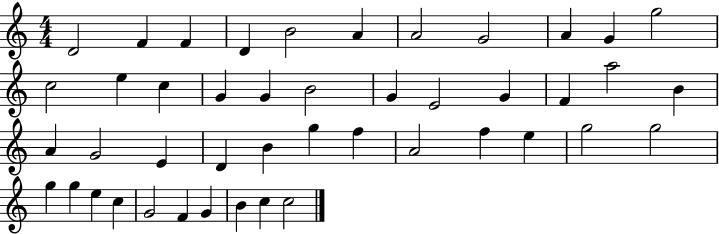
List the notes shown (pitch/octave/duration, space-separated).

D4/h F4/q F4/q D4/q B4/h A4/q A4/h G4/h A4/q G4/q G5/h C5/h E5/q C5/q G4/q G4/q B4/h G4/q E4/h G4/q F4/q A5/h B4/q A4/q G4/h E4/q D4/q B4/q G5/q F5/q A4/h F5/q E5/q G5/h G5/h G5/q G5/q E5/q C5/q G4/h F4/q G4/q B4/q C5/q C5/h